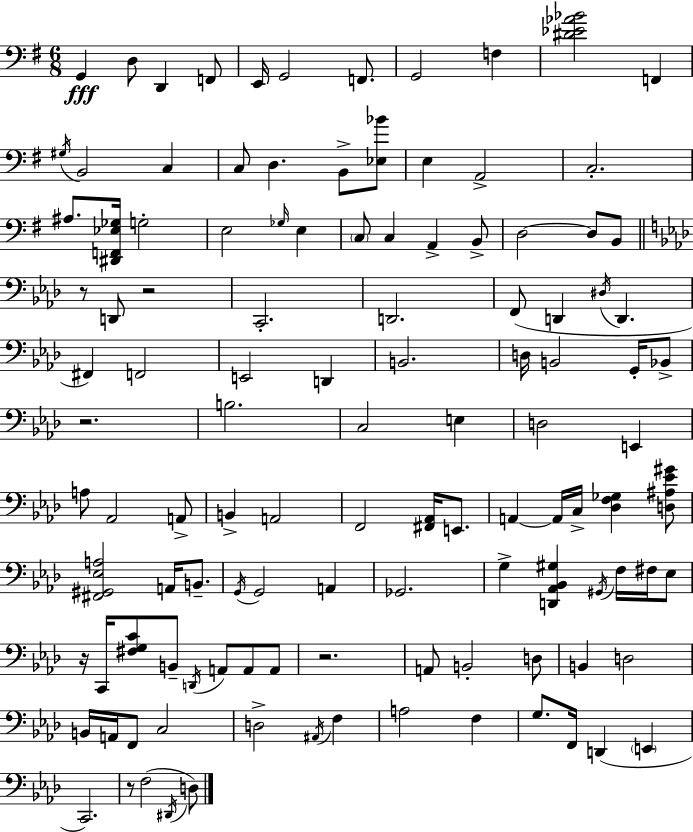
G2/q D3/e D2/q F2/e E2/s G2/h F2/e. G2/h F3/q [D#4,Eb4,Ab4,Bb4]/h F2/q {G#3/s} B2/h C3/q C3/e D3/q. B2/e [Eb3,Bb4]/e E3/q A2/h C3/h. A#3/e. [D#2,F2,Eb3,Gb3]/s G3/h E3/h {Gb3/s} E3/q C3/e C3/q A2/q B2/e D3/h D3/e B2/e R/e D2/e R/h C2/h. D2/h. F2/e D2/q {D#3/s} D2/q. F#2/q F2/h E2/h D2/q B2/h. D3/s B2/h G2/s Bb2/e R/h. B3/h. C3/h E3/q D3/h E2/q A3/e Ab2/h A2/e B2/q A2/h F2/h [F#2,Ab2]/s E2/e. A2/q A2/s C3/s [Db3,F3,Gb3]/q [D3,A#3,Eb4,G#4]/e [F#2,G#2,Eb3,A3]/h A2/s B2/e. {G2/s} G2/h A2/q Gb2/h. G3/q [D2,Ab2,Bb2,G#3]/q {G#2/s} F3/s F#3/s Eb3/e R/s C2/s [F#3,G3,C4]/e B2/e {D2/s} A2/e A2/e A2/e R/h. A2/e B2/h D3/e B2/q D3/h B2/s A2/s F2/e C3/h D3/h {A#2/s} F3/q A3/h F3/q G3/e. F2/s D2/q E2/q C2/h. R/e F3/h {D#2/s} D3/e